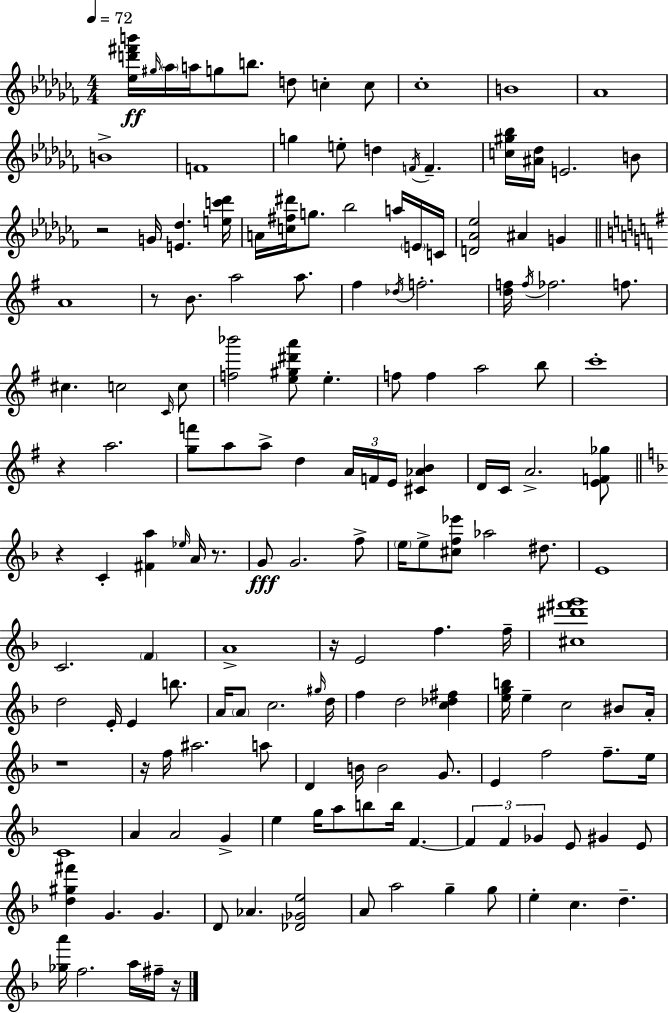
{
  \clef treble
  \numericTimeSignature
  \time 4/4
  \key aes \minor
  \tempo 4 = 72
  <ees'' d''' fis''' b'''>16\ff \grace { gis''16 } \parenthesize aes''16 a''16 g''8 b''8. d''8 c''4-. c''8 | ces''1-. | b'1 | aes'1 | \break b'1-> | f'1 | g''4 e''8-. d''4 \acciaccatura { f'16 } f'4.-- | <c'' gis'' bes''>16 <ais' des''>16 e'2. b'8 | \break r2 g'16 <e' des''>4. <e'' c''' des'''>16 | a'16 <c'' fis'' dis'''>16 g''8. bes''2 a''16 \parenthesize e'16 c'16 | <d' aes' ees''>2 ais'4 g'4 | \bar "||" \break \key g \major a'1 | r8 b'8. a''2 a''8. | fis''4 \acciaccatura { des''16 } f''2.-. | <d'' f''>16 \acciaccatura { f''16 } fes''2. f''8. | \break cis''4. c''2 \grace { c'16 } c''8 | <f'' bes'''>2 <e'' gis'' dis''' a'''>8 e''4.-. | f''8 f''4 a''2 b''8 | c'''1-. | \break r4 a''2. | <g'' f'''>8 a''8 a''8-> d''4 \tuplet 3/2 { a'16 f'16 e'16 } <cis' aes' b'>4 | d'16 c'16 a'2.-> <e' f' ges''>8 | \bar "||" \break \key f \major r4 c'4-. <fis' a''>4 \grace { ees''16 } a'16 r8. | g'8\fff g'2. f''8-> | \parenthesize e''16 e''8-> <cis'' f'' ees'''>8 aes''2 dis''8. | e'1 | \break c'2. \parenthesize f'4 | a'1-> | r16 e'2 f''4. f''16-- | <cis'' dis''' fis''' g'''>1 | \break d''2 e'16-. e'4 b''8. | a'16 \parenthesize a'8 c''2. \grace { gis''16 } d''16 | f''4 d''2 <c'' des'' fis''>4 | <e'' g'' b''>16 e''4-- c''2 bis'8 a'16-. | \break r1 | r16 f''16 ais''2. a''8 | d'4 b'16 b'2 g'8. | e'4 f''2 f''8.-- e''16 | \break c'1 | a'4 a'2 g'4-> | e''4 g''16 a''8 b''8 b''16 f'4.~ | \tuplet 3/2 { f'4 f'4 ges'4 } e'8 gis'4 e'8 | \break <d'' gis'' fis'''>4 g'4. g'4. | d'8 aes'4. <des' ges' e''>2 | a'8 a''2 g''4-- g''8 | e''4-. c''4. d''4.-- | \break <ges'' a'''>16 f''2. a''16 fis''16-- r16 | \bar "|."
}